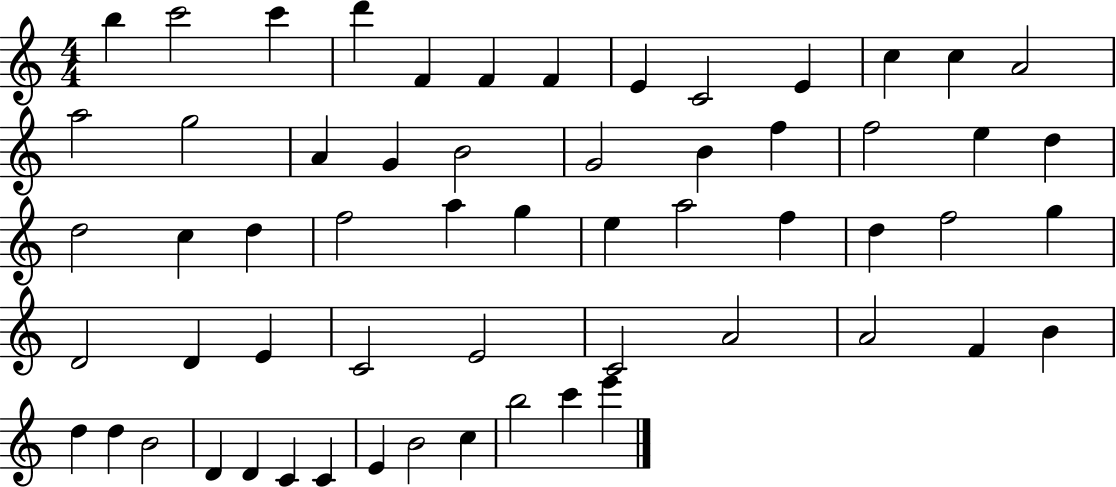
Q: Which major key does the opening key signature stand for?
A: C major